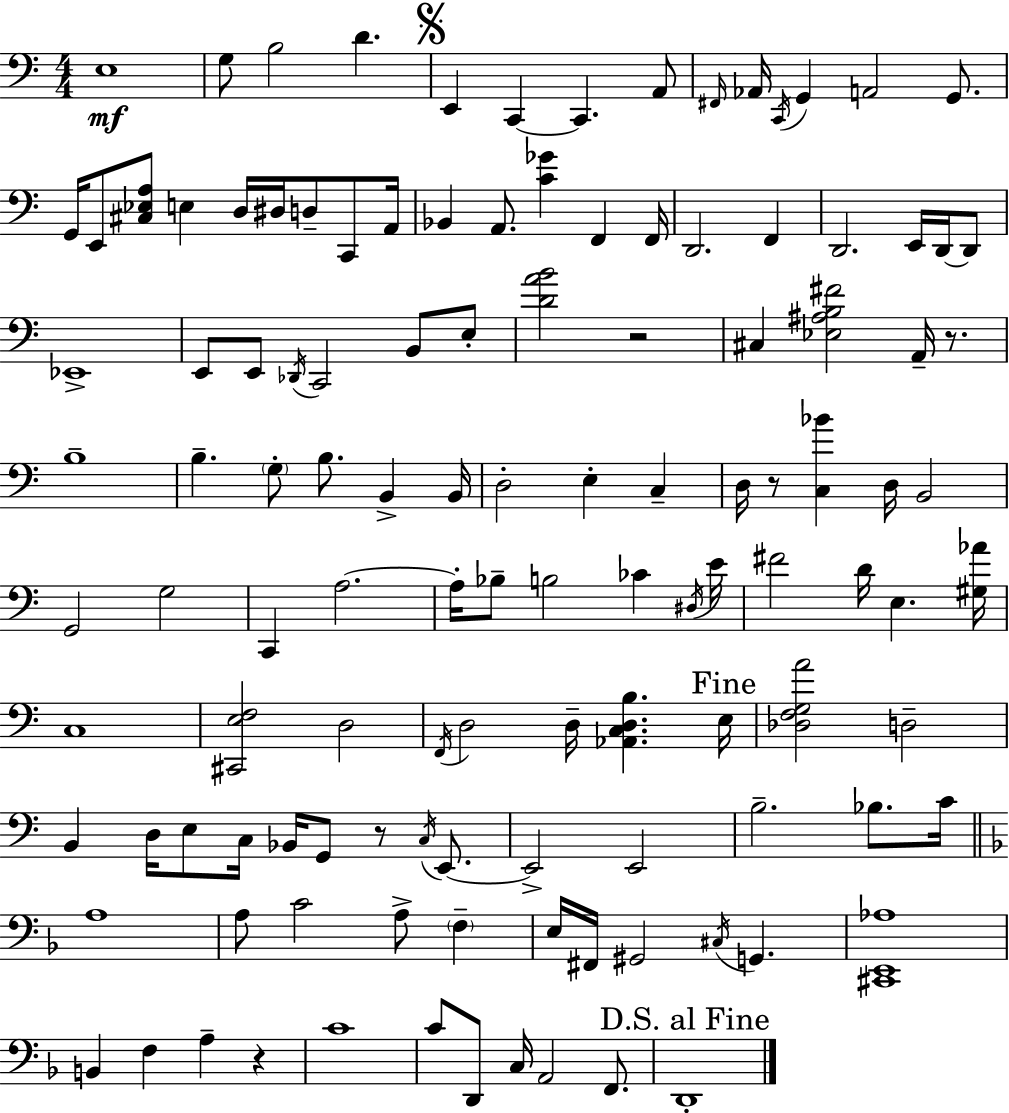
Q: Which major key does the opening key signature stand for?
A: C major